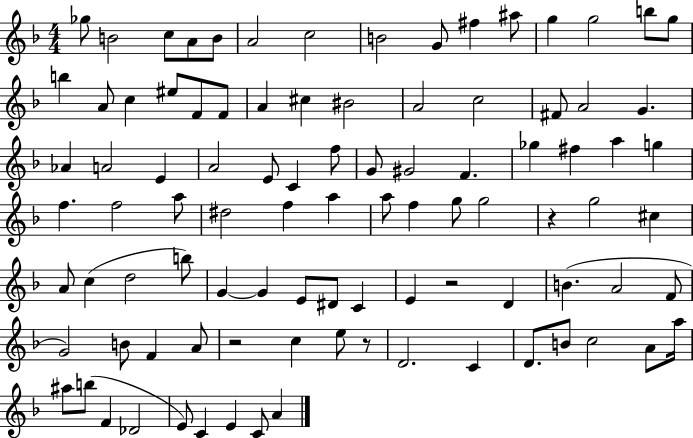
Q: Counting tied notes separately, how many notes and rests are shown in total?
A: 95